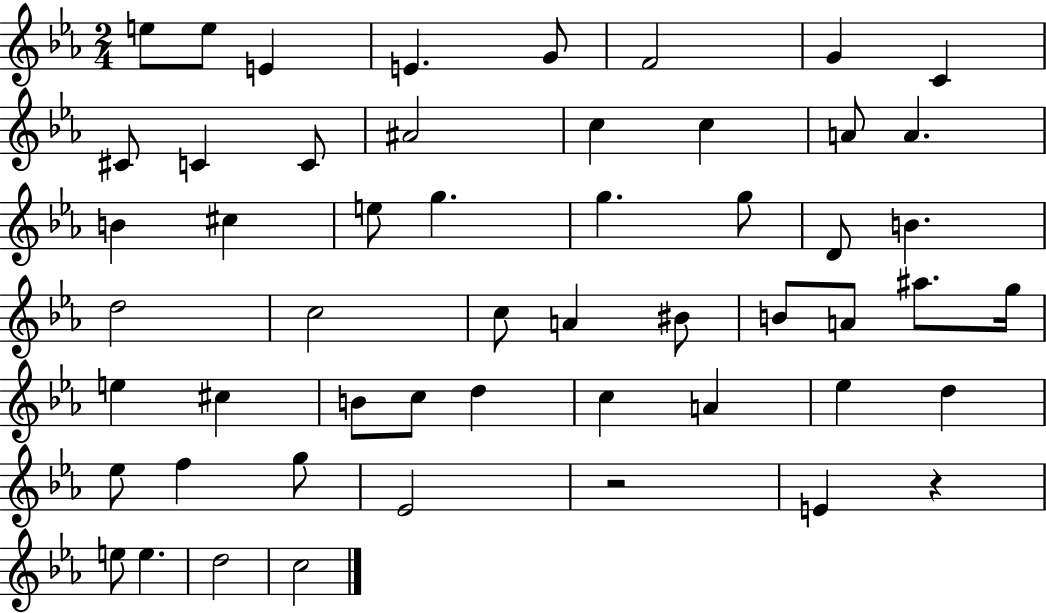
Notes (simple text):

E5/e E5/e E4/q E4/q. G4/e F4/h G4/q C4/q C#4/e C4/q C4/e A#4/h C5/q C5/q A4/e A4/q. B4/q C#5/q E5/e G5/q. G5/q. G5/e D4/e B4/q. D5/h C5/h C5/e A4/q B#4/e B4/e A4/e A#5/e. G5/s E5/q C#5/q B4/e C5/e D5/q C5/q A4/q Eb5/q D5/q Eb5/e F5/q G5/e Eb4/h R/h E4/q R/q E5/e E5/q. D5/h C5/h